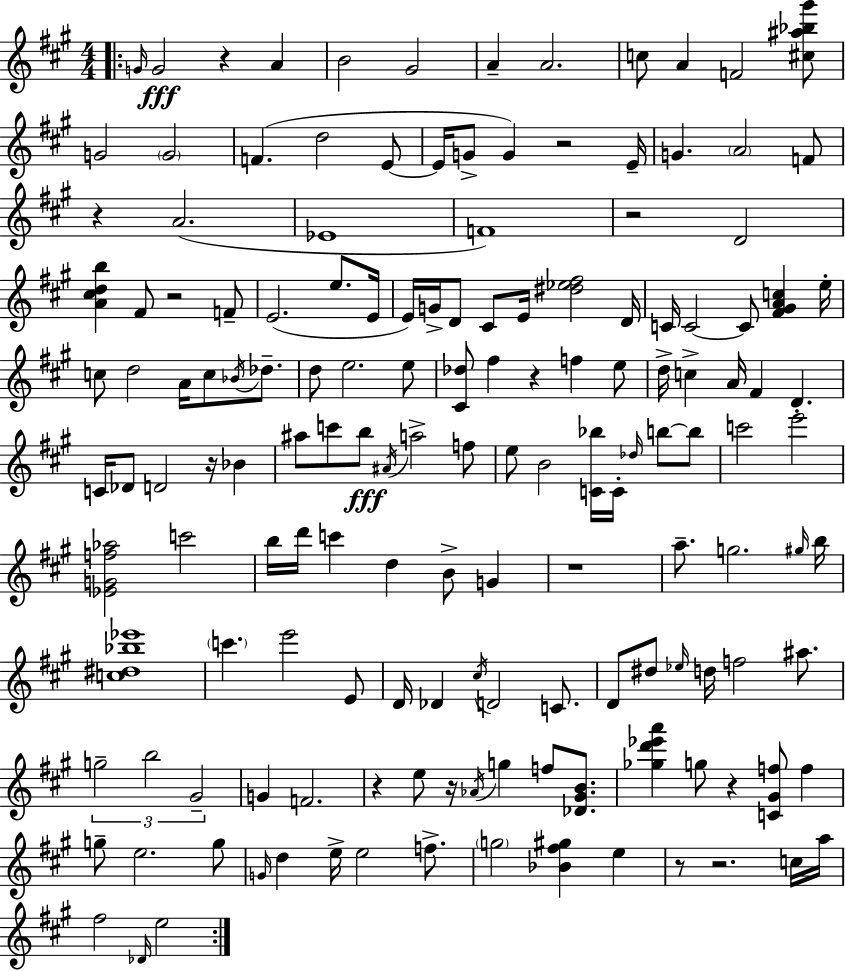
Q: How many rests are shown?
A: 13